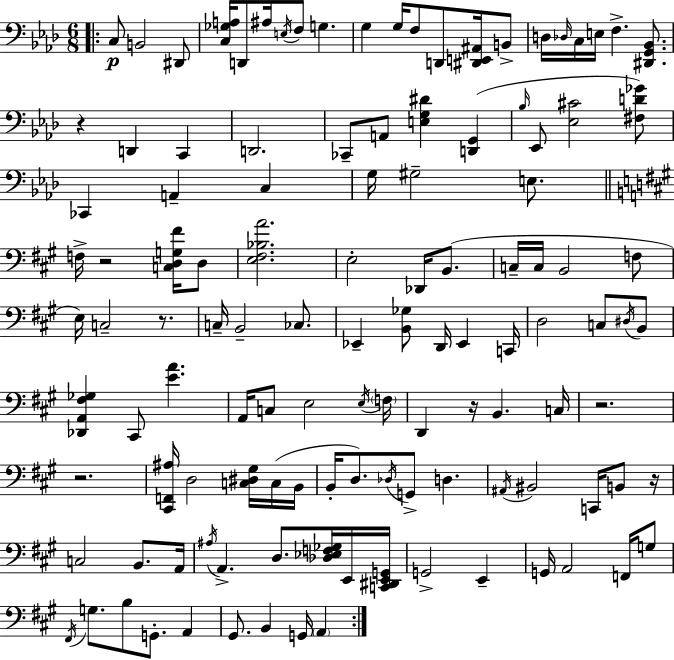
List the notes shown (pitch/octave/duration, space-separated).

C3/e B2/h D#2/e [C3,Gb3,A3]/s D2/e A#3/s {E3/s} F3/e G3/q. G3/q G3/s F3/e D2/e [D#2,E2,A#2]/s B2/e D3/s {Db3/s} C3/s E3/s F3/q. [D#2,G2,Bb2]/e. R/q D2/q C2/q D2/h. Cb2/e A2/e [E3,G3,D#4]/q [D2,G2]/q {Bb3/s} Eb2/e [Eb3,C#4]/h [F#3,D4,Gb4]/e Cb2/q A2/q C3/q G3/s G#3/h E3/e. F3/s R/h [C3,D3,G3,F#4]/s D3/e [E3,F#3,Bb3,A4]/h. E3/h Db2/s B2/e. C3/s C3/s B2/h F3/e E3/s C3/h R/e. C3/s B2/h Cb3/e. Eb2/q [B2,Gb3]/e D2/s Eb2/q C2/s D3/h C3/e {D#3/s} B2/e [Db2,A2,F#3,Gb3]/q C#2/e [E4,A4]/q. A2/s C3/e E3/h {E3/s} F3/s D2/q R/s B2/q. C3/s R/h. R/h. [C#2,F2,A#3]/s D3/h [C3,D#3,G#3]/s C3/s B2/s B2/s D3/e. {Db3/s} G2/e D3/q. {A#2/s} B#2/h C2/s B2/e R/s C3/h B2/e. A2/s {A#3/s} A2/q. D3/e. [Db3,Eb3,F3,Gb3]/s E2/s [C2,D#2,E2,G2]/s G2/h E2/q G2/s A2/h F2/s G3/e {F#2/s} G3/e. B3/e G2/e. A2/q G#2/e. B2/q G2/s A2/q